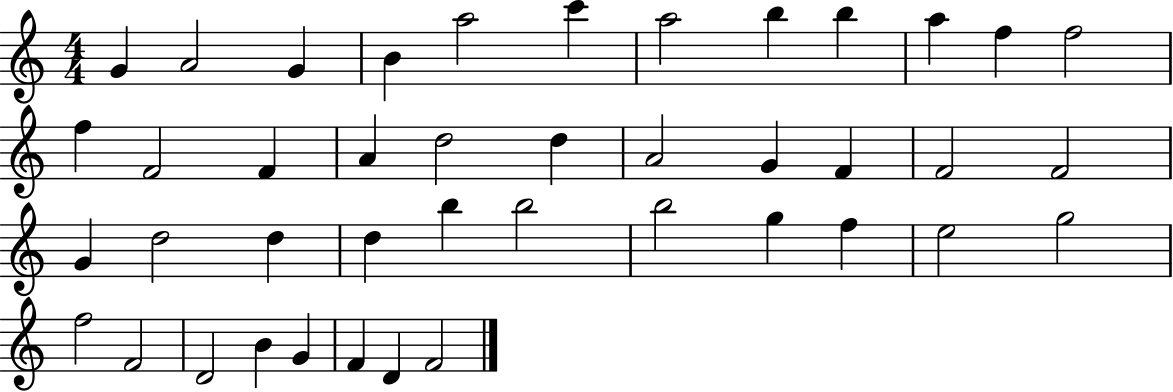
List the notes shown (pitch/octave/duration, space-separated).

G4/q A4/h G4/q B4/q A5/h C6/q A5/h B5/q B5/q A5/q F5/q F5/h F5/q F4/h F4/q A4/q D5/h D5/q A4/h G4/q F4/q F4/h F4/h G4/q D5/h D5/q D5/q B5/q B5/h B5/h G5/q F5/q E5/h G5/h F5/h F4/h D4/h B4/q G4/q F4/q D4/q F4/h